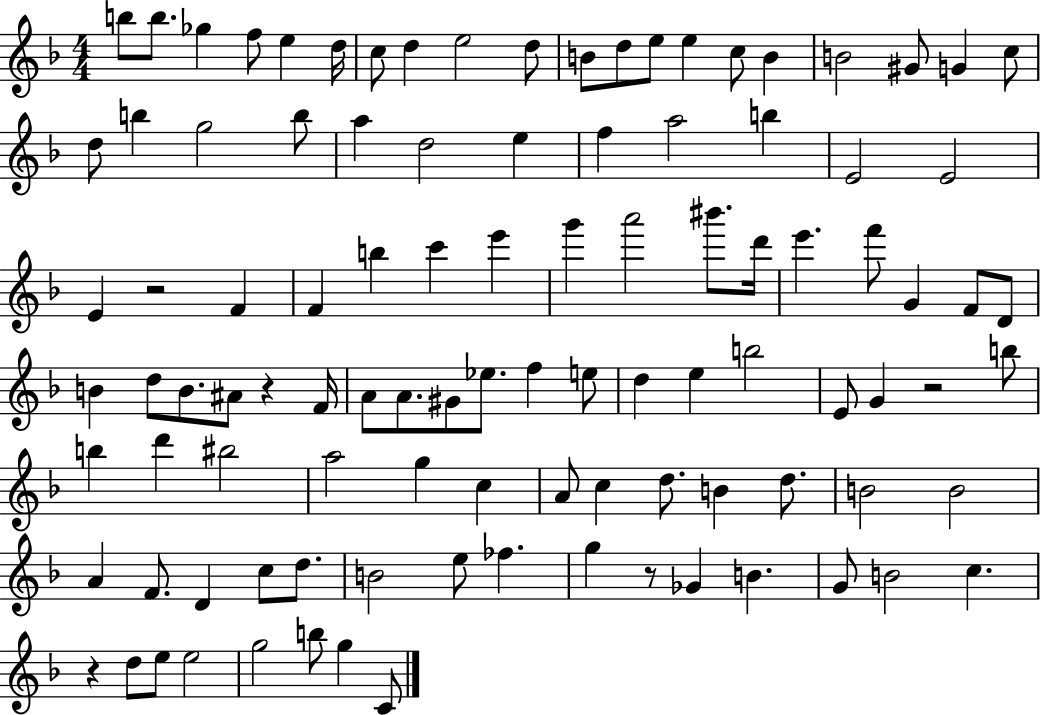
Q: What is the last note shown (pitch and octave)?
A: C4